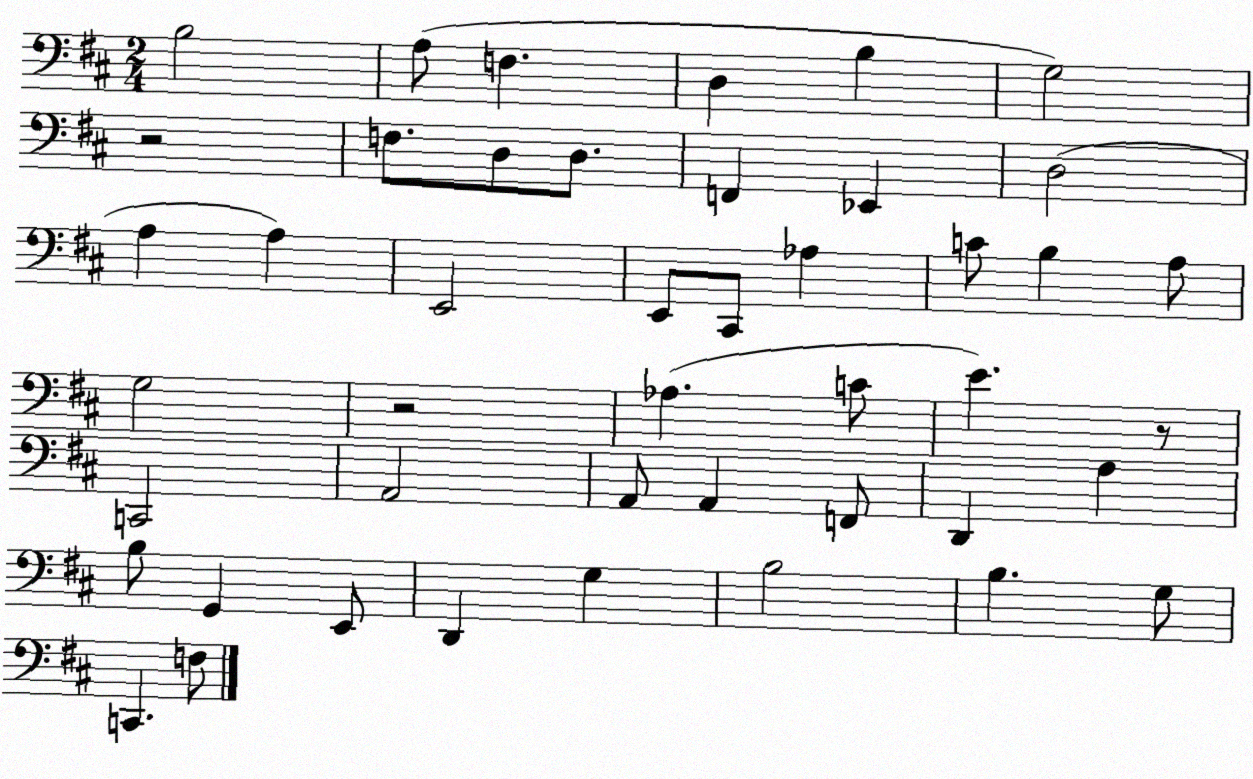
X:1
T:
M:2/4
L:1/8
K:D clef=bass
B,4 | (A, =F,3 | D,2 B,2 | G,4) |
z4 | =F,3/2 D, D,3/2 | =F,,2 _E,,2 | (D,4 |
A,2 A,2) | E,,4 | E,, C,, _A,2 | =C B,2 A, |
G,4 | z4 | (_A,3 =C | E3) z |
=C,,4 | A,,4 | A,, A,,2 =F,, | D,,2 A,2 |
B, G,,2 E,, | D,,2 G,2 | B,4 | B,3 G, |
=C,,3 =F, |]